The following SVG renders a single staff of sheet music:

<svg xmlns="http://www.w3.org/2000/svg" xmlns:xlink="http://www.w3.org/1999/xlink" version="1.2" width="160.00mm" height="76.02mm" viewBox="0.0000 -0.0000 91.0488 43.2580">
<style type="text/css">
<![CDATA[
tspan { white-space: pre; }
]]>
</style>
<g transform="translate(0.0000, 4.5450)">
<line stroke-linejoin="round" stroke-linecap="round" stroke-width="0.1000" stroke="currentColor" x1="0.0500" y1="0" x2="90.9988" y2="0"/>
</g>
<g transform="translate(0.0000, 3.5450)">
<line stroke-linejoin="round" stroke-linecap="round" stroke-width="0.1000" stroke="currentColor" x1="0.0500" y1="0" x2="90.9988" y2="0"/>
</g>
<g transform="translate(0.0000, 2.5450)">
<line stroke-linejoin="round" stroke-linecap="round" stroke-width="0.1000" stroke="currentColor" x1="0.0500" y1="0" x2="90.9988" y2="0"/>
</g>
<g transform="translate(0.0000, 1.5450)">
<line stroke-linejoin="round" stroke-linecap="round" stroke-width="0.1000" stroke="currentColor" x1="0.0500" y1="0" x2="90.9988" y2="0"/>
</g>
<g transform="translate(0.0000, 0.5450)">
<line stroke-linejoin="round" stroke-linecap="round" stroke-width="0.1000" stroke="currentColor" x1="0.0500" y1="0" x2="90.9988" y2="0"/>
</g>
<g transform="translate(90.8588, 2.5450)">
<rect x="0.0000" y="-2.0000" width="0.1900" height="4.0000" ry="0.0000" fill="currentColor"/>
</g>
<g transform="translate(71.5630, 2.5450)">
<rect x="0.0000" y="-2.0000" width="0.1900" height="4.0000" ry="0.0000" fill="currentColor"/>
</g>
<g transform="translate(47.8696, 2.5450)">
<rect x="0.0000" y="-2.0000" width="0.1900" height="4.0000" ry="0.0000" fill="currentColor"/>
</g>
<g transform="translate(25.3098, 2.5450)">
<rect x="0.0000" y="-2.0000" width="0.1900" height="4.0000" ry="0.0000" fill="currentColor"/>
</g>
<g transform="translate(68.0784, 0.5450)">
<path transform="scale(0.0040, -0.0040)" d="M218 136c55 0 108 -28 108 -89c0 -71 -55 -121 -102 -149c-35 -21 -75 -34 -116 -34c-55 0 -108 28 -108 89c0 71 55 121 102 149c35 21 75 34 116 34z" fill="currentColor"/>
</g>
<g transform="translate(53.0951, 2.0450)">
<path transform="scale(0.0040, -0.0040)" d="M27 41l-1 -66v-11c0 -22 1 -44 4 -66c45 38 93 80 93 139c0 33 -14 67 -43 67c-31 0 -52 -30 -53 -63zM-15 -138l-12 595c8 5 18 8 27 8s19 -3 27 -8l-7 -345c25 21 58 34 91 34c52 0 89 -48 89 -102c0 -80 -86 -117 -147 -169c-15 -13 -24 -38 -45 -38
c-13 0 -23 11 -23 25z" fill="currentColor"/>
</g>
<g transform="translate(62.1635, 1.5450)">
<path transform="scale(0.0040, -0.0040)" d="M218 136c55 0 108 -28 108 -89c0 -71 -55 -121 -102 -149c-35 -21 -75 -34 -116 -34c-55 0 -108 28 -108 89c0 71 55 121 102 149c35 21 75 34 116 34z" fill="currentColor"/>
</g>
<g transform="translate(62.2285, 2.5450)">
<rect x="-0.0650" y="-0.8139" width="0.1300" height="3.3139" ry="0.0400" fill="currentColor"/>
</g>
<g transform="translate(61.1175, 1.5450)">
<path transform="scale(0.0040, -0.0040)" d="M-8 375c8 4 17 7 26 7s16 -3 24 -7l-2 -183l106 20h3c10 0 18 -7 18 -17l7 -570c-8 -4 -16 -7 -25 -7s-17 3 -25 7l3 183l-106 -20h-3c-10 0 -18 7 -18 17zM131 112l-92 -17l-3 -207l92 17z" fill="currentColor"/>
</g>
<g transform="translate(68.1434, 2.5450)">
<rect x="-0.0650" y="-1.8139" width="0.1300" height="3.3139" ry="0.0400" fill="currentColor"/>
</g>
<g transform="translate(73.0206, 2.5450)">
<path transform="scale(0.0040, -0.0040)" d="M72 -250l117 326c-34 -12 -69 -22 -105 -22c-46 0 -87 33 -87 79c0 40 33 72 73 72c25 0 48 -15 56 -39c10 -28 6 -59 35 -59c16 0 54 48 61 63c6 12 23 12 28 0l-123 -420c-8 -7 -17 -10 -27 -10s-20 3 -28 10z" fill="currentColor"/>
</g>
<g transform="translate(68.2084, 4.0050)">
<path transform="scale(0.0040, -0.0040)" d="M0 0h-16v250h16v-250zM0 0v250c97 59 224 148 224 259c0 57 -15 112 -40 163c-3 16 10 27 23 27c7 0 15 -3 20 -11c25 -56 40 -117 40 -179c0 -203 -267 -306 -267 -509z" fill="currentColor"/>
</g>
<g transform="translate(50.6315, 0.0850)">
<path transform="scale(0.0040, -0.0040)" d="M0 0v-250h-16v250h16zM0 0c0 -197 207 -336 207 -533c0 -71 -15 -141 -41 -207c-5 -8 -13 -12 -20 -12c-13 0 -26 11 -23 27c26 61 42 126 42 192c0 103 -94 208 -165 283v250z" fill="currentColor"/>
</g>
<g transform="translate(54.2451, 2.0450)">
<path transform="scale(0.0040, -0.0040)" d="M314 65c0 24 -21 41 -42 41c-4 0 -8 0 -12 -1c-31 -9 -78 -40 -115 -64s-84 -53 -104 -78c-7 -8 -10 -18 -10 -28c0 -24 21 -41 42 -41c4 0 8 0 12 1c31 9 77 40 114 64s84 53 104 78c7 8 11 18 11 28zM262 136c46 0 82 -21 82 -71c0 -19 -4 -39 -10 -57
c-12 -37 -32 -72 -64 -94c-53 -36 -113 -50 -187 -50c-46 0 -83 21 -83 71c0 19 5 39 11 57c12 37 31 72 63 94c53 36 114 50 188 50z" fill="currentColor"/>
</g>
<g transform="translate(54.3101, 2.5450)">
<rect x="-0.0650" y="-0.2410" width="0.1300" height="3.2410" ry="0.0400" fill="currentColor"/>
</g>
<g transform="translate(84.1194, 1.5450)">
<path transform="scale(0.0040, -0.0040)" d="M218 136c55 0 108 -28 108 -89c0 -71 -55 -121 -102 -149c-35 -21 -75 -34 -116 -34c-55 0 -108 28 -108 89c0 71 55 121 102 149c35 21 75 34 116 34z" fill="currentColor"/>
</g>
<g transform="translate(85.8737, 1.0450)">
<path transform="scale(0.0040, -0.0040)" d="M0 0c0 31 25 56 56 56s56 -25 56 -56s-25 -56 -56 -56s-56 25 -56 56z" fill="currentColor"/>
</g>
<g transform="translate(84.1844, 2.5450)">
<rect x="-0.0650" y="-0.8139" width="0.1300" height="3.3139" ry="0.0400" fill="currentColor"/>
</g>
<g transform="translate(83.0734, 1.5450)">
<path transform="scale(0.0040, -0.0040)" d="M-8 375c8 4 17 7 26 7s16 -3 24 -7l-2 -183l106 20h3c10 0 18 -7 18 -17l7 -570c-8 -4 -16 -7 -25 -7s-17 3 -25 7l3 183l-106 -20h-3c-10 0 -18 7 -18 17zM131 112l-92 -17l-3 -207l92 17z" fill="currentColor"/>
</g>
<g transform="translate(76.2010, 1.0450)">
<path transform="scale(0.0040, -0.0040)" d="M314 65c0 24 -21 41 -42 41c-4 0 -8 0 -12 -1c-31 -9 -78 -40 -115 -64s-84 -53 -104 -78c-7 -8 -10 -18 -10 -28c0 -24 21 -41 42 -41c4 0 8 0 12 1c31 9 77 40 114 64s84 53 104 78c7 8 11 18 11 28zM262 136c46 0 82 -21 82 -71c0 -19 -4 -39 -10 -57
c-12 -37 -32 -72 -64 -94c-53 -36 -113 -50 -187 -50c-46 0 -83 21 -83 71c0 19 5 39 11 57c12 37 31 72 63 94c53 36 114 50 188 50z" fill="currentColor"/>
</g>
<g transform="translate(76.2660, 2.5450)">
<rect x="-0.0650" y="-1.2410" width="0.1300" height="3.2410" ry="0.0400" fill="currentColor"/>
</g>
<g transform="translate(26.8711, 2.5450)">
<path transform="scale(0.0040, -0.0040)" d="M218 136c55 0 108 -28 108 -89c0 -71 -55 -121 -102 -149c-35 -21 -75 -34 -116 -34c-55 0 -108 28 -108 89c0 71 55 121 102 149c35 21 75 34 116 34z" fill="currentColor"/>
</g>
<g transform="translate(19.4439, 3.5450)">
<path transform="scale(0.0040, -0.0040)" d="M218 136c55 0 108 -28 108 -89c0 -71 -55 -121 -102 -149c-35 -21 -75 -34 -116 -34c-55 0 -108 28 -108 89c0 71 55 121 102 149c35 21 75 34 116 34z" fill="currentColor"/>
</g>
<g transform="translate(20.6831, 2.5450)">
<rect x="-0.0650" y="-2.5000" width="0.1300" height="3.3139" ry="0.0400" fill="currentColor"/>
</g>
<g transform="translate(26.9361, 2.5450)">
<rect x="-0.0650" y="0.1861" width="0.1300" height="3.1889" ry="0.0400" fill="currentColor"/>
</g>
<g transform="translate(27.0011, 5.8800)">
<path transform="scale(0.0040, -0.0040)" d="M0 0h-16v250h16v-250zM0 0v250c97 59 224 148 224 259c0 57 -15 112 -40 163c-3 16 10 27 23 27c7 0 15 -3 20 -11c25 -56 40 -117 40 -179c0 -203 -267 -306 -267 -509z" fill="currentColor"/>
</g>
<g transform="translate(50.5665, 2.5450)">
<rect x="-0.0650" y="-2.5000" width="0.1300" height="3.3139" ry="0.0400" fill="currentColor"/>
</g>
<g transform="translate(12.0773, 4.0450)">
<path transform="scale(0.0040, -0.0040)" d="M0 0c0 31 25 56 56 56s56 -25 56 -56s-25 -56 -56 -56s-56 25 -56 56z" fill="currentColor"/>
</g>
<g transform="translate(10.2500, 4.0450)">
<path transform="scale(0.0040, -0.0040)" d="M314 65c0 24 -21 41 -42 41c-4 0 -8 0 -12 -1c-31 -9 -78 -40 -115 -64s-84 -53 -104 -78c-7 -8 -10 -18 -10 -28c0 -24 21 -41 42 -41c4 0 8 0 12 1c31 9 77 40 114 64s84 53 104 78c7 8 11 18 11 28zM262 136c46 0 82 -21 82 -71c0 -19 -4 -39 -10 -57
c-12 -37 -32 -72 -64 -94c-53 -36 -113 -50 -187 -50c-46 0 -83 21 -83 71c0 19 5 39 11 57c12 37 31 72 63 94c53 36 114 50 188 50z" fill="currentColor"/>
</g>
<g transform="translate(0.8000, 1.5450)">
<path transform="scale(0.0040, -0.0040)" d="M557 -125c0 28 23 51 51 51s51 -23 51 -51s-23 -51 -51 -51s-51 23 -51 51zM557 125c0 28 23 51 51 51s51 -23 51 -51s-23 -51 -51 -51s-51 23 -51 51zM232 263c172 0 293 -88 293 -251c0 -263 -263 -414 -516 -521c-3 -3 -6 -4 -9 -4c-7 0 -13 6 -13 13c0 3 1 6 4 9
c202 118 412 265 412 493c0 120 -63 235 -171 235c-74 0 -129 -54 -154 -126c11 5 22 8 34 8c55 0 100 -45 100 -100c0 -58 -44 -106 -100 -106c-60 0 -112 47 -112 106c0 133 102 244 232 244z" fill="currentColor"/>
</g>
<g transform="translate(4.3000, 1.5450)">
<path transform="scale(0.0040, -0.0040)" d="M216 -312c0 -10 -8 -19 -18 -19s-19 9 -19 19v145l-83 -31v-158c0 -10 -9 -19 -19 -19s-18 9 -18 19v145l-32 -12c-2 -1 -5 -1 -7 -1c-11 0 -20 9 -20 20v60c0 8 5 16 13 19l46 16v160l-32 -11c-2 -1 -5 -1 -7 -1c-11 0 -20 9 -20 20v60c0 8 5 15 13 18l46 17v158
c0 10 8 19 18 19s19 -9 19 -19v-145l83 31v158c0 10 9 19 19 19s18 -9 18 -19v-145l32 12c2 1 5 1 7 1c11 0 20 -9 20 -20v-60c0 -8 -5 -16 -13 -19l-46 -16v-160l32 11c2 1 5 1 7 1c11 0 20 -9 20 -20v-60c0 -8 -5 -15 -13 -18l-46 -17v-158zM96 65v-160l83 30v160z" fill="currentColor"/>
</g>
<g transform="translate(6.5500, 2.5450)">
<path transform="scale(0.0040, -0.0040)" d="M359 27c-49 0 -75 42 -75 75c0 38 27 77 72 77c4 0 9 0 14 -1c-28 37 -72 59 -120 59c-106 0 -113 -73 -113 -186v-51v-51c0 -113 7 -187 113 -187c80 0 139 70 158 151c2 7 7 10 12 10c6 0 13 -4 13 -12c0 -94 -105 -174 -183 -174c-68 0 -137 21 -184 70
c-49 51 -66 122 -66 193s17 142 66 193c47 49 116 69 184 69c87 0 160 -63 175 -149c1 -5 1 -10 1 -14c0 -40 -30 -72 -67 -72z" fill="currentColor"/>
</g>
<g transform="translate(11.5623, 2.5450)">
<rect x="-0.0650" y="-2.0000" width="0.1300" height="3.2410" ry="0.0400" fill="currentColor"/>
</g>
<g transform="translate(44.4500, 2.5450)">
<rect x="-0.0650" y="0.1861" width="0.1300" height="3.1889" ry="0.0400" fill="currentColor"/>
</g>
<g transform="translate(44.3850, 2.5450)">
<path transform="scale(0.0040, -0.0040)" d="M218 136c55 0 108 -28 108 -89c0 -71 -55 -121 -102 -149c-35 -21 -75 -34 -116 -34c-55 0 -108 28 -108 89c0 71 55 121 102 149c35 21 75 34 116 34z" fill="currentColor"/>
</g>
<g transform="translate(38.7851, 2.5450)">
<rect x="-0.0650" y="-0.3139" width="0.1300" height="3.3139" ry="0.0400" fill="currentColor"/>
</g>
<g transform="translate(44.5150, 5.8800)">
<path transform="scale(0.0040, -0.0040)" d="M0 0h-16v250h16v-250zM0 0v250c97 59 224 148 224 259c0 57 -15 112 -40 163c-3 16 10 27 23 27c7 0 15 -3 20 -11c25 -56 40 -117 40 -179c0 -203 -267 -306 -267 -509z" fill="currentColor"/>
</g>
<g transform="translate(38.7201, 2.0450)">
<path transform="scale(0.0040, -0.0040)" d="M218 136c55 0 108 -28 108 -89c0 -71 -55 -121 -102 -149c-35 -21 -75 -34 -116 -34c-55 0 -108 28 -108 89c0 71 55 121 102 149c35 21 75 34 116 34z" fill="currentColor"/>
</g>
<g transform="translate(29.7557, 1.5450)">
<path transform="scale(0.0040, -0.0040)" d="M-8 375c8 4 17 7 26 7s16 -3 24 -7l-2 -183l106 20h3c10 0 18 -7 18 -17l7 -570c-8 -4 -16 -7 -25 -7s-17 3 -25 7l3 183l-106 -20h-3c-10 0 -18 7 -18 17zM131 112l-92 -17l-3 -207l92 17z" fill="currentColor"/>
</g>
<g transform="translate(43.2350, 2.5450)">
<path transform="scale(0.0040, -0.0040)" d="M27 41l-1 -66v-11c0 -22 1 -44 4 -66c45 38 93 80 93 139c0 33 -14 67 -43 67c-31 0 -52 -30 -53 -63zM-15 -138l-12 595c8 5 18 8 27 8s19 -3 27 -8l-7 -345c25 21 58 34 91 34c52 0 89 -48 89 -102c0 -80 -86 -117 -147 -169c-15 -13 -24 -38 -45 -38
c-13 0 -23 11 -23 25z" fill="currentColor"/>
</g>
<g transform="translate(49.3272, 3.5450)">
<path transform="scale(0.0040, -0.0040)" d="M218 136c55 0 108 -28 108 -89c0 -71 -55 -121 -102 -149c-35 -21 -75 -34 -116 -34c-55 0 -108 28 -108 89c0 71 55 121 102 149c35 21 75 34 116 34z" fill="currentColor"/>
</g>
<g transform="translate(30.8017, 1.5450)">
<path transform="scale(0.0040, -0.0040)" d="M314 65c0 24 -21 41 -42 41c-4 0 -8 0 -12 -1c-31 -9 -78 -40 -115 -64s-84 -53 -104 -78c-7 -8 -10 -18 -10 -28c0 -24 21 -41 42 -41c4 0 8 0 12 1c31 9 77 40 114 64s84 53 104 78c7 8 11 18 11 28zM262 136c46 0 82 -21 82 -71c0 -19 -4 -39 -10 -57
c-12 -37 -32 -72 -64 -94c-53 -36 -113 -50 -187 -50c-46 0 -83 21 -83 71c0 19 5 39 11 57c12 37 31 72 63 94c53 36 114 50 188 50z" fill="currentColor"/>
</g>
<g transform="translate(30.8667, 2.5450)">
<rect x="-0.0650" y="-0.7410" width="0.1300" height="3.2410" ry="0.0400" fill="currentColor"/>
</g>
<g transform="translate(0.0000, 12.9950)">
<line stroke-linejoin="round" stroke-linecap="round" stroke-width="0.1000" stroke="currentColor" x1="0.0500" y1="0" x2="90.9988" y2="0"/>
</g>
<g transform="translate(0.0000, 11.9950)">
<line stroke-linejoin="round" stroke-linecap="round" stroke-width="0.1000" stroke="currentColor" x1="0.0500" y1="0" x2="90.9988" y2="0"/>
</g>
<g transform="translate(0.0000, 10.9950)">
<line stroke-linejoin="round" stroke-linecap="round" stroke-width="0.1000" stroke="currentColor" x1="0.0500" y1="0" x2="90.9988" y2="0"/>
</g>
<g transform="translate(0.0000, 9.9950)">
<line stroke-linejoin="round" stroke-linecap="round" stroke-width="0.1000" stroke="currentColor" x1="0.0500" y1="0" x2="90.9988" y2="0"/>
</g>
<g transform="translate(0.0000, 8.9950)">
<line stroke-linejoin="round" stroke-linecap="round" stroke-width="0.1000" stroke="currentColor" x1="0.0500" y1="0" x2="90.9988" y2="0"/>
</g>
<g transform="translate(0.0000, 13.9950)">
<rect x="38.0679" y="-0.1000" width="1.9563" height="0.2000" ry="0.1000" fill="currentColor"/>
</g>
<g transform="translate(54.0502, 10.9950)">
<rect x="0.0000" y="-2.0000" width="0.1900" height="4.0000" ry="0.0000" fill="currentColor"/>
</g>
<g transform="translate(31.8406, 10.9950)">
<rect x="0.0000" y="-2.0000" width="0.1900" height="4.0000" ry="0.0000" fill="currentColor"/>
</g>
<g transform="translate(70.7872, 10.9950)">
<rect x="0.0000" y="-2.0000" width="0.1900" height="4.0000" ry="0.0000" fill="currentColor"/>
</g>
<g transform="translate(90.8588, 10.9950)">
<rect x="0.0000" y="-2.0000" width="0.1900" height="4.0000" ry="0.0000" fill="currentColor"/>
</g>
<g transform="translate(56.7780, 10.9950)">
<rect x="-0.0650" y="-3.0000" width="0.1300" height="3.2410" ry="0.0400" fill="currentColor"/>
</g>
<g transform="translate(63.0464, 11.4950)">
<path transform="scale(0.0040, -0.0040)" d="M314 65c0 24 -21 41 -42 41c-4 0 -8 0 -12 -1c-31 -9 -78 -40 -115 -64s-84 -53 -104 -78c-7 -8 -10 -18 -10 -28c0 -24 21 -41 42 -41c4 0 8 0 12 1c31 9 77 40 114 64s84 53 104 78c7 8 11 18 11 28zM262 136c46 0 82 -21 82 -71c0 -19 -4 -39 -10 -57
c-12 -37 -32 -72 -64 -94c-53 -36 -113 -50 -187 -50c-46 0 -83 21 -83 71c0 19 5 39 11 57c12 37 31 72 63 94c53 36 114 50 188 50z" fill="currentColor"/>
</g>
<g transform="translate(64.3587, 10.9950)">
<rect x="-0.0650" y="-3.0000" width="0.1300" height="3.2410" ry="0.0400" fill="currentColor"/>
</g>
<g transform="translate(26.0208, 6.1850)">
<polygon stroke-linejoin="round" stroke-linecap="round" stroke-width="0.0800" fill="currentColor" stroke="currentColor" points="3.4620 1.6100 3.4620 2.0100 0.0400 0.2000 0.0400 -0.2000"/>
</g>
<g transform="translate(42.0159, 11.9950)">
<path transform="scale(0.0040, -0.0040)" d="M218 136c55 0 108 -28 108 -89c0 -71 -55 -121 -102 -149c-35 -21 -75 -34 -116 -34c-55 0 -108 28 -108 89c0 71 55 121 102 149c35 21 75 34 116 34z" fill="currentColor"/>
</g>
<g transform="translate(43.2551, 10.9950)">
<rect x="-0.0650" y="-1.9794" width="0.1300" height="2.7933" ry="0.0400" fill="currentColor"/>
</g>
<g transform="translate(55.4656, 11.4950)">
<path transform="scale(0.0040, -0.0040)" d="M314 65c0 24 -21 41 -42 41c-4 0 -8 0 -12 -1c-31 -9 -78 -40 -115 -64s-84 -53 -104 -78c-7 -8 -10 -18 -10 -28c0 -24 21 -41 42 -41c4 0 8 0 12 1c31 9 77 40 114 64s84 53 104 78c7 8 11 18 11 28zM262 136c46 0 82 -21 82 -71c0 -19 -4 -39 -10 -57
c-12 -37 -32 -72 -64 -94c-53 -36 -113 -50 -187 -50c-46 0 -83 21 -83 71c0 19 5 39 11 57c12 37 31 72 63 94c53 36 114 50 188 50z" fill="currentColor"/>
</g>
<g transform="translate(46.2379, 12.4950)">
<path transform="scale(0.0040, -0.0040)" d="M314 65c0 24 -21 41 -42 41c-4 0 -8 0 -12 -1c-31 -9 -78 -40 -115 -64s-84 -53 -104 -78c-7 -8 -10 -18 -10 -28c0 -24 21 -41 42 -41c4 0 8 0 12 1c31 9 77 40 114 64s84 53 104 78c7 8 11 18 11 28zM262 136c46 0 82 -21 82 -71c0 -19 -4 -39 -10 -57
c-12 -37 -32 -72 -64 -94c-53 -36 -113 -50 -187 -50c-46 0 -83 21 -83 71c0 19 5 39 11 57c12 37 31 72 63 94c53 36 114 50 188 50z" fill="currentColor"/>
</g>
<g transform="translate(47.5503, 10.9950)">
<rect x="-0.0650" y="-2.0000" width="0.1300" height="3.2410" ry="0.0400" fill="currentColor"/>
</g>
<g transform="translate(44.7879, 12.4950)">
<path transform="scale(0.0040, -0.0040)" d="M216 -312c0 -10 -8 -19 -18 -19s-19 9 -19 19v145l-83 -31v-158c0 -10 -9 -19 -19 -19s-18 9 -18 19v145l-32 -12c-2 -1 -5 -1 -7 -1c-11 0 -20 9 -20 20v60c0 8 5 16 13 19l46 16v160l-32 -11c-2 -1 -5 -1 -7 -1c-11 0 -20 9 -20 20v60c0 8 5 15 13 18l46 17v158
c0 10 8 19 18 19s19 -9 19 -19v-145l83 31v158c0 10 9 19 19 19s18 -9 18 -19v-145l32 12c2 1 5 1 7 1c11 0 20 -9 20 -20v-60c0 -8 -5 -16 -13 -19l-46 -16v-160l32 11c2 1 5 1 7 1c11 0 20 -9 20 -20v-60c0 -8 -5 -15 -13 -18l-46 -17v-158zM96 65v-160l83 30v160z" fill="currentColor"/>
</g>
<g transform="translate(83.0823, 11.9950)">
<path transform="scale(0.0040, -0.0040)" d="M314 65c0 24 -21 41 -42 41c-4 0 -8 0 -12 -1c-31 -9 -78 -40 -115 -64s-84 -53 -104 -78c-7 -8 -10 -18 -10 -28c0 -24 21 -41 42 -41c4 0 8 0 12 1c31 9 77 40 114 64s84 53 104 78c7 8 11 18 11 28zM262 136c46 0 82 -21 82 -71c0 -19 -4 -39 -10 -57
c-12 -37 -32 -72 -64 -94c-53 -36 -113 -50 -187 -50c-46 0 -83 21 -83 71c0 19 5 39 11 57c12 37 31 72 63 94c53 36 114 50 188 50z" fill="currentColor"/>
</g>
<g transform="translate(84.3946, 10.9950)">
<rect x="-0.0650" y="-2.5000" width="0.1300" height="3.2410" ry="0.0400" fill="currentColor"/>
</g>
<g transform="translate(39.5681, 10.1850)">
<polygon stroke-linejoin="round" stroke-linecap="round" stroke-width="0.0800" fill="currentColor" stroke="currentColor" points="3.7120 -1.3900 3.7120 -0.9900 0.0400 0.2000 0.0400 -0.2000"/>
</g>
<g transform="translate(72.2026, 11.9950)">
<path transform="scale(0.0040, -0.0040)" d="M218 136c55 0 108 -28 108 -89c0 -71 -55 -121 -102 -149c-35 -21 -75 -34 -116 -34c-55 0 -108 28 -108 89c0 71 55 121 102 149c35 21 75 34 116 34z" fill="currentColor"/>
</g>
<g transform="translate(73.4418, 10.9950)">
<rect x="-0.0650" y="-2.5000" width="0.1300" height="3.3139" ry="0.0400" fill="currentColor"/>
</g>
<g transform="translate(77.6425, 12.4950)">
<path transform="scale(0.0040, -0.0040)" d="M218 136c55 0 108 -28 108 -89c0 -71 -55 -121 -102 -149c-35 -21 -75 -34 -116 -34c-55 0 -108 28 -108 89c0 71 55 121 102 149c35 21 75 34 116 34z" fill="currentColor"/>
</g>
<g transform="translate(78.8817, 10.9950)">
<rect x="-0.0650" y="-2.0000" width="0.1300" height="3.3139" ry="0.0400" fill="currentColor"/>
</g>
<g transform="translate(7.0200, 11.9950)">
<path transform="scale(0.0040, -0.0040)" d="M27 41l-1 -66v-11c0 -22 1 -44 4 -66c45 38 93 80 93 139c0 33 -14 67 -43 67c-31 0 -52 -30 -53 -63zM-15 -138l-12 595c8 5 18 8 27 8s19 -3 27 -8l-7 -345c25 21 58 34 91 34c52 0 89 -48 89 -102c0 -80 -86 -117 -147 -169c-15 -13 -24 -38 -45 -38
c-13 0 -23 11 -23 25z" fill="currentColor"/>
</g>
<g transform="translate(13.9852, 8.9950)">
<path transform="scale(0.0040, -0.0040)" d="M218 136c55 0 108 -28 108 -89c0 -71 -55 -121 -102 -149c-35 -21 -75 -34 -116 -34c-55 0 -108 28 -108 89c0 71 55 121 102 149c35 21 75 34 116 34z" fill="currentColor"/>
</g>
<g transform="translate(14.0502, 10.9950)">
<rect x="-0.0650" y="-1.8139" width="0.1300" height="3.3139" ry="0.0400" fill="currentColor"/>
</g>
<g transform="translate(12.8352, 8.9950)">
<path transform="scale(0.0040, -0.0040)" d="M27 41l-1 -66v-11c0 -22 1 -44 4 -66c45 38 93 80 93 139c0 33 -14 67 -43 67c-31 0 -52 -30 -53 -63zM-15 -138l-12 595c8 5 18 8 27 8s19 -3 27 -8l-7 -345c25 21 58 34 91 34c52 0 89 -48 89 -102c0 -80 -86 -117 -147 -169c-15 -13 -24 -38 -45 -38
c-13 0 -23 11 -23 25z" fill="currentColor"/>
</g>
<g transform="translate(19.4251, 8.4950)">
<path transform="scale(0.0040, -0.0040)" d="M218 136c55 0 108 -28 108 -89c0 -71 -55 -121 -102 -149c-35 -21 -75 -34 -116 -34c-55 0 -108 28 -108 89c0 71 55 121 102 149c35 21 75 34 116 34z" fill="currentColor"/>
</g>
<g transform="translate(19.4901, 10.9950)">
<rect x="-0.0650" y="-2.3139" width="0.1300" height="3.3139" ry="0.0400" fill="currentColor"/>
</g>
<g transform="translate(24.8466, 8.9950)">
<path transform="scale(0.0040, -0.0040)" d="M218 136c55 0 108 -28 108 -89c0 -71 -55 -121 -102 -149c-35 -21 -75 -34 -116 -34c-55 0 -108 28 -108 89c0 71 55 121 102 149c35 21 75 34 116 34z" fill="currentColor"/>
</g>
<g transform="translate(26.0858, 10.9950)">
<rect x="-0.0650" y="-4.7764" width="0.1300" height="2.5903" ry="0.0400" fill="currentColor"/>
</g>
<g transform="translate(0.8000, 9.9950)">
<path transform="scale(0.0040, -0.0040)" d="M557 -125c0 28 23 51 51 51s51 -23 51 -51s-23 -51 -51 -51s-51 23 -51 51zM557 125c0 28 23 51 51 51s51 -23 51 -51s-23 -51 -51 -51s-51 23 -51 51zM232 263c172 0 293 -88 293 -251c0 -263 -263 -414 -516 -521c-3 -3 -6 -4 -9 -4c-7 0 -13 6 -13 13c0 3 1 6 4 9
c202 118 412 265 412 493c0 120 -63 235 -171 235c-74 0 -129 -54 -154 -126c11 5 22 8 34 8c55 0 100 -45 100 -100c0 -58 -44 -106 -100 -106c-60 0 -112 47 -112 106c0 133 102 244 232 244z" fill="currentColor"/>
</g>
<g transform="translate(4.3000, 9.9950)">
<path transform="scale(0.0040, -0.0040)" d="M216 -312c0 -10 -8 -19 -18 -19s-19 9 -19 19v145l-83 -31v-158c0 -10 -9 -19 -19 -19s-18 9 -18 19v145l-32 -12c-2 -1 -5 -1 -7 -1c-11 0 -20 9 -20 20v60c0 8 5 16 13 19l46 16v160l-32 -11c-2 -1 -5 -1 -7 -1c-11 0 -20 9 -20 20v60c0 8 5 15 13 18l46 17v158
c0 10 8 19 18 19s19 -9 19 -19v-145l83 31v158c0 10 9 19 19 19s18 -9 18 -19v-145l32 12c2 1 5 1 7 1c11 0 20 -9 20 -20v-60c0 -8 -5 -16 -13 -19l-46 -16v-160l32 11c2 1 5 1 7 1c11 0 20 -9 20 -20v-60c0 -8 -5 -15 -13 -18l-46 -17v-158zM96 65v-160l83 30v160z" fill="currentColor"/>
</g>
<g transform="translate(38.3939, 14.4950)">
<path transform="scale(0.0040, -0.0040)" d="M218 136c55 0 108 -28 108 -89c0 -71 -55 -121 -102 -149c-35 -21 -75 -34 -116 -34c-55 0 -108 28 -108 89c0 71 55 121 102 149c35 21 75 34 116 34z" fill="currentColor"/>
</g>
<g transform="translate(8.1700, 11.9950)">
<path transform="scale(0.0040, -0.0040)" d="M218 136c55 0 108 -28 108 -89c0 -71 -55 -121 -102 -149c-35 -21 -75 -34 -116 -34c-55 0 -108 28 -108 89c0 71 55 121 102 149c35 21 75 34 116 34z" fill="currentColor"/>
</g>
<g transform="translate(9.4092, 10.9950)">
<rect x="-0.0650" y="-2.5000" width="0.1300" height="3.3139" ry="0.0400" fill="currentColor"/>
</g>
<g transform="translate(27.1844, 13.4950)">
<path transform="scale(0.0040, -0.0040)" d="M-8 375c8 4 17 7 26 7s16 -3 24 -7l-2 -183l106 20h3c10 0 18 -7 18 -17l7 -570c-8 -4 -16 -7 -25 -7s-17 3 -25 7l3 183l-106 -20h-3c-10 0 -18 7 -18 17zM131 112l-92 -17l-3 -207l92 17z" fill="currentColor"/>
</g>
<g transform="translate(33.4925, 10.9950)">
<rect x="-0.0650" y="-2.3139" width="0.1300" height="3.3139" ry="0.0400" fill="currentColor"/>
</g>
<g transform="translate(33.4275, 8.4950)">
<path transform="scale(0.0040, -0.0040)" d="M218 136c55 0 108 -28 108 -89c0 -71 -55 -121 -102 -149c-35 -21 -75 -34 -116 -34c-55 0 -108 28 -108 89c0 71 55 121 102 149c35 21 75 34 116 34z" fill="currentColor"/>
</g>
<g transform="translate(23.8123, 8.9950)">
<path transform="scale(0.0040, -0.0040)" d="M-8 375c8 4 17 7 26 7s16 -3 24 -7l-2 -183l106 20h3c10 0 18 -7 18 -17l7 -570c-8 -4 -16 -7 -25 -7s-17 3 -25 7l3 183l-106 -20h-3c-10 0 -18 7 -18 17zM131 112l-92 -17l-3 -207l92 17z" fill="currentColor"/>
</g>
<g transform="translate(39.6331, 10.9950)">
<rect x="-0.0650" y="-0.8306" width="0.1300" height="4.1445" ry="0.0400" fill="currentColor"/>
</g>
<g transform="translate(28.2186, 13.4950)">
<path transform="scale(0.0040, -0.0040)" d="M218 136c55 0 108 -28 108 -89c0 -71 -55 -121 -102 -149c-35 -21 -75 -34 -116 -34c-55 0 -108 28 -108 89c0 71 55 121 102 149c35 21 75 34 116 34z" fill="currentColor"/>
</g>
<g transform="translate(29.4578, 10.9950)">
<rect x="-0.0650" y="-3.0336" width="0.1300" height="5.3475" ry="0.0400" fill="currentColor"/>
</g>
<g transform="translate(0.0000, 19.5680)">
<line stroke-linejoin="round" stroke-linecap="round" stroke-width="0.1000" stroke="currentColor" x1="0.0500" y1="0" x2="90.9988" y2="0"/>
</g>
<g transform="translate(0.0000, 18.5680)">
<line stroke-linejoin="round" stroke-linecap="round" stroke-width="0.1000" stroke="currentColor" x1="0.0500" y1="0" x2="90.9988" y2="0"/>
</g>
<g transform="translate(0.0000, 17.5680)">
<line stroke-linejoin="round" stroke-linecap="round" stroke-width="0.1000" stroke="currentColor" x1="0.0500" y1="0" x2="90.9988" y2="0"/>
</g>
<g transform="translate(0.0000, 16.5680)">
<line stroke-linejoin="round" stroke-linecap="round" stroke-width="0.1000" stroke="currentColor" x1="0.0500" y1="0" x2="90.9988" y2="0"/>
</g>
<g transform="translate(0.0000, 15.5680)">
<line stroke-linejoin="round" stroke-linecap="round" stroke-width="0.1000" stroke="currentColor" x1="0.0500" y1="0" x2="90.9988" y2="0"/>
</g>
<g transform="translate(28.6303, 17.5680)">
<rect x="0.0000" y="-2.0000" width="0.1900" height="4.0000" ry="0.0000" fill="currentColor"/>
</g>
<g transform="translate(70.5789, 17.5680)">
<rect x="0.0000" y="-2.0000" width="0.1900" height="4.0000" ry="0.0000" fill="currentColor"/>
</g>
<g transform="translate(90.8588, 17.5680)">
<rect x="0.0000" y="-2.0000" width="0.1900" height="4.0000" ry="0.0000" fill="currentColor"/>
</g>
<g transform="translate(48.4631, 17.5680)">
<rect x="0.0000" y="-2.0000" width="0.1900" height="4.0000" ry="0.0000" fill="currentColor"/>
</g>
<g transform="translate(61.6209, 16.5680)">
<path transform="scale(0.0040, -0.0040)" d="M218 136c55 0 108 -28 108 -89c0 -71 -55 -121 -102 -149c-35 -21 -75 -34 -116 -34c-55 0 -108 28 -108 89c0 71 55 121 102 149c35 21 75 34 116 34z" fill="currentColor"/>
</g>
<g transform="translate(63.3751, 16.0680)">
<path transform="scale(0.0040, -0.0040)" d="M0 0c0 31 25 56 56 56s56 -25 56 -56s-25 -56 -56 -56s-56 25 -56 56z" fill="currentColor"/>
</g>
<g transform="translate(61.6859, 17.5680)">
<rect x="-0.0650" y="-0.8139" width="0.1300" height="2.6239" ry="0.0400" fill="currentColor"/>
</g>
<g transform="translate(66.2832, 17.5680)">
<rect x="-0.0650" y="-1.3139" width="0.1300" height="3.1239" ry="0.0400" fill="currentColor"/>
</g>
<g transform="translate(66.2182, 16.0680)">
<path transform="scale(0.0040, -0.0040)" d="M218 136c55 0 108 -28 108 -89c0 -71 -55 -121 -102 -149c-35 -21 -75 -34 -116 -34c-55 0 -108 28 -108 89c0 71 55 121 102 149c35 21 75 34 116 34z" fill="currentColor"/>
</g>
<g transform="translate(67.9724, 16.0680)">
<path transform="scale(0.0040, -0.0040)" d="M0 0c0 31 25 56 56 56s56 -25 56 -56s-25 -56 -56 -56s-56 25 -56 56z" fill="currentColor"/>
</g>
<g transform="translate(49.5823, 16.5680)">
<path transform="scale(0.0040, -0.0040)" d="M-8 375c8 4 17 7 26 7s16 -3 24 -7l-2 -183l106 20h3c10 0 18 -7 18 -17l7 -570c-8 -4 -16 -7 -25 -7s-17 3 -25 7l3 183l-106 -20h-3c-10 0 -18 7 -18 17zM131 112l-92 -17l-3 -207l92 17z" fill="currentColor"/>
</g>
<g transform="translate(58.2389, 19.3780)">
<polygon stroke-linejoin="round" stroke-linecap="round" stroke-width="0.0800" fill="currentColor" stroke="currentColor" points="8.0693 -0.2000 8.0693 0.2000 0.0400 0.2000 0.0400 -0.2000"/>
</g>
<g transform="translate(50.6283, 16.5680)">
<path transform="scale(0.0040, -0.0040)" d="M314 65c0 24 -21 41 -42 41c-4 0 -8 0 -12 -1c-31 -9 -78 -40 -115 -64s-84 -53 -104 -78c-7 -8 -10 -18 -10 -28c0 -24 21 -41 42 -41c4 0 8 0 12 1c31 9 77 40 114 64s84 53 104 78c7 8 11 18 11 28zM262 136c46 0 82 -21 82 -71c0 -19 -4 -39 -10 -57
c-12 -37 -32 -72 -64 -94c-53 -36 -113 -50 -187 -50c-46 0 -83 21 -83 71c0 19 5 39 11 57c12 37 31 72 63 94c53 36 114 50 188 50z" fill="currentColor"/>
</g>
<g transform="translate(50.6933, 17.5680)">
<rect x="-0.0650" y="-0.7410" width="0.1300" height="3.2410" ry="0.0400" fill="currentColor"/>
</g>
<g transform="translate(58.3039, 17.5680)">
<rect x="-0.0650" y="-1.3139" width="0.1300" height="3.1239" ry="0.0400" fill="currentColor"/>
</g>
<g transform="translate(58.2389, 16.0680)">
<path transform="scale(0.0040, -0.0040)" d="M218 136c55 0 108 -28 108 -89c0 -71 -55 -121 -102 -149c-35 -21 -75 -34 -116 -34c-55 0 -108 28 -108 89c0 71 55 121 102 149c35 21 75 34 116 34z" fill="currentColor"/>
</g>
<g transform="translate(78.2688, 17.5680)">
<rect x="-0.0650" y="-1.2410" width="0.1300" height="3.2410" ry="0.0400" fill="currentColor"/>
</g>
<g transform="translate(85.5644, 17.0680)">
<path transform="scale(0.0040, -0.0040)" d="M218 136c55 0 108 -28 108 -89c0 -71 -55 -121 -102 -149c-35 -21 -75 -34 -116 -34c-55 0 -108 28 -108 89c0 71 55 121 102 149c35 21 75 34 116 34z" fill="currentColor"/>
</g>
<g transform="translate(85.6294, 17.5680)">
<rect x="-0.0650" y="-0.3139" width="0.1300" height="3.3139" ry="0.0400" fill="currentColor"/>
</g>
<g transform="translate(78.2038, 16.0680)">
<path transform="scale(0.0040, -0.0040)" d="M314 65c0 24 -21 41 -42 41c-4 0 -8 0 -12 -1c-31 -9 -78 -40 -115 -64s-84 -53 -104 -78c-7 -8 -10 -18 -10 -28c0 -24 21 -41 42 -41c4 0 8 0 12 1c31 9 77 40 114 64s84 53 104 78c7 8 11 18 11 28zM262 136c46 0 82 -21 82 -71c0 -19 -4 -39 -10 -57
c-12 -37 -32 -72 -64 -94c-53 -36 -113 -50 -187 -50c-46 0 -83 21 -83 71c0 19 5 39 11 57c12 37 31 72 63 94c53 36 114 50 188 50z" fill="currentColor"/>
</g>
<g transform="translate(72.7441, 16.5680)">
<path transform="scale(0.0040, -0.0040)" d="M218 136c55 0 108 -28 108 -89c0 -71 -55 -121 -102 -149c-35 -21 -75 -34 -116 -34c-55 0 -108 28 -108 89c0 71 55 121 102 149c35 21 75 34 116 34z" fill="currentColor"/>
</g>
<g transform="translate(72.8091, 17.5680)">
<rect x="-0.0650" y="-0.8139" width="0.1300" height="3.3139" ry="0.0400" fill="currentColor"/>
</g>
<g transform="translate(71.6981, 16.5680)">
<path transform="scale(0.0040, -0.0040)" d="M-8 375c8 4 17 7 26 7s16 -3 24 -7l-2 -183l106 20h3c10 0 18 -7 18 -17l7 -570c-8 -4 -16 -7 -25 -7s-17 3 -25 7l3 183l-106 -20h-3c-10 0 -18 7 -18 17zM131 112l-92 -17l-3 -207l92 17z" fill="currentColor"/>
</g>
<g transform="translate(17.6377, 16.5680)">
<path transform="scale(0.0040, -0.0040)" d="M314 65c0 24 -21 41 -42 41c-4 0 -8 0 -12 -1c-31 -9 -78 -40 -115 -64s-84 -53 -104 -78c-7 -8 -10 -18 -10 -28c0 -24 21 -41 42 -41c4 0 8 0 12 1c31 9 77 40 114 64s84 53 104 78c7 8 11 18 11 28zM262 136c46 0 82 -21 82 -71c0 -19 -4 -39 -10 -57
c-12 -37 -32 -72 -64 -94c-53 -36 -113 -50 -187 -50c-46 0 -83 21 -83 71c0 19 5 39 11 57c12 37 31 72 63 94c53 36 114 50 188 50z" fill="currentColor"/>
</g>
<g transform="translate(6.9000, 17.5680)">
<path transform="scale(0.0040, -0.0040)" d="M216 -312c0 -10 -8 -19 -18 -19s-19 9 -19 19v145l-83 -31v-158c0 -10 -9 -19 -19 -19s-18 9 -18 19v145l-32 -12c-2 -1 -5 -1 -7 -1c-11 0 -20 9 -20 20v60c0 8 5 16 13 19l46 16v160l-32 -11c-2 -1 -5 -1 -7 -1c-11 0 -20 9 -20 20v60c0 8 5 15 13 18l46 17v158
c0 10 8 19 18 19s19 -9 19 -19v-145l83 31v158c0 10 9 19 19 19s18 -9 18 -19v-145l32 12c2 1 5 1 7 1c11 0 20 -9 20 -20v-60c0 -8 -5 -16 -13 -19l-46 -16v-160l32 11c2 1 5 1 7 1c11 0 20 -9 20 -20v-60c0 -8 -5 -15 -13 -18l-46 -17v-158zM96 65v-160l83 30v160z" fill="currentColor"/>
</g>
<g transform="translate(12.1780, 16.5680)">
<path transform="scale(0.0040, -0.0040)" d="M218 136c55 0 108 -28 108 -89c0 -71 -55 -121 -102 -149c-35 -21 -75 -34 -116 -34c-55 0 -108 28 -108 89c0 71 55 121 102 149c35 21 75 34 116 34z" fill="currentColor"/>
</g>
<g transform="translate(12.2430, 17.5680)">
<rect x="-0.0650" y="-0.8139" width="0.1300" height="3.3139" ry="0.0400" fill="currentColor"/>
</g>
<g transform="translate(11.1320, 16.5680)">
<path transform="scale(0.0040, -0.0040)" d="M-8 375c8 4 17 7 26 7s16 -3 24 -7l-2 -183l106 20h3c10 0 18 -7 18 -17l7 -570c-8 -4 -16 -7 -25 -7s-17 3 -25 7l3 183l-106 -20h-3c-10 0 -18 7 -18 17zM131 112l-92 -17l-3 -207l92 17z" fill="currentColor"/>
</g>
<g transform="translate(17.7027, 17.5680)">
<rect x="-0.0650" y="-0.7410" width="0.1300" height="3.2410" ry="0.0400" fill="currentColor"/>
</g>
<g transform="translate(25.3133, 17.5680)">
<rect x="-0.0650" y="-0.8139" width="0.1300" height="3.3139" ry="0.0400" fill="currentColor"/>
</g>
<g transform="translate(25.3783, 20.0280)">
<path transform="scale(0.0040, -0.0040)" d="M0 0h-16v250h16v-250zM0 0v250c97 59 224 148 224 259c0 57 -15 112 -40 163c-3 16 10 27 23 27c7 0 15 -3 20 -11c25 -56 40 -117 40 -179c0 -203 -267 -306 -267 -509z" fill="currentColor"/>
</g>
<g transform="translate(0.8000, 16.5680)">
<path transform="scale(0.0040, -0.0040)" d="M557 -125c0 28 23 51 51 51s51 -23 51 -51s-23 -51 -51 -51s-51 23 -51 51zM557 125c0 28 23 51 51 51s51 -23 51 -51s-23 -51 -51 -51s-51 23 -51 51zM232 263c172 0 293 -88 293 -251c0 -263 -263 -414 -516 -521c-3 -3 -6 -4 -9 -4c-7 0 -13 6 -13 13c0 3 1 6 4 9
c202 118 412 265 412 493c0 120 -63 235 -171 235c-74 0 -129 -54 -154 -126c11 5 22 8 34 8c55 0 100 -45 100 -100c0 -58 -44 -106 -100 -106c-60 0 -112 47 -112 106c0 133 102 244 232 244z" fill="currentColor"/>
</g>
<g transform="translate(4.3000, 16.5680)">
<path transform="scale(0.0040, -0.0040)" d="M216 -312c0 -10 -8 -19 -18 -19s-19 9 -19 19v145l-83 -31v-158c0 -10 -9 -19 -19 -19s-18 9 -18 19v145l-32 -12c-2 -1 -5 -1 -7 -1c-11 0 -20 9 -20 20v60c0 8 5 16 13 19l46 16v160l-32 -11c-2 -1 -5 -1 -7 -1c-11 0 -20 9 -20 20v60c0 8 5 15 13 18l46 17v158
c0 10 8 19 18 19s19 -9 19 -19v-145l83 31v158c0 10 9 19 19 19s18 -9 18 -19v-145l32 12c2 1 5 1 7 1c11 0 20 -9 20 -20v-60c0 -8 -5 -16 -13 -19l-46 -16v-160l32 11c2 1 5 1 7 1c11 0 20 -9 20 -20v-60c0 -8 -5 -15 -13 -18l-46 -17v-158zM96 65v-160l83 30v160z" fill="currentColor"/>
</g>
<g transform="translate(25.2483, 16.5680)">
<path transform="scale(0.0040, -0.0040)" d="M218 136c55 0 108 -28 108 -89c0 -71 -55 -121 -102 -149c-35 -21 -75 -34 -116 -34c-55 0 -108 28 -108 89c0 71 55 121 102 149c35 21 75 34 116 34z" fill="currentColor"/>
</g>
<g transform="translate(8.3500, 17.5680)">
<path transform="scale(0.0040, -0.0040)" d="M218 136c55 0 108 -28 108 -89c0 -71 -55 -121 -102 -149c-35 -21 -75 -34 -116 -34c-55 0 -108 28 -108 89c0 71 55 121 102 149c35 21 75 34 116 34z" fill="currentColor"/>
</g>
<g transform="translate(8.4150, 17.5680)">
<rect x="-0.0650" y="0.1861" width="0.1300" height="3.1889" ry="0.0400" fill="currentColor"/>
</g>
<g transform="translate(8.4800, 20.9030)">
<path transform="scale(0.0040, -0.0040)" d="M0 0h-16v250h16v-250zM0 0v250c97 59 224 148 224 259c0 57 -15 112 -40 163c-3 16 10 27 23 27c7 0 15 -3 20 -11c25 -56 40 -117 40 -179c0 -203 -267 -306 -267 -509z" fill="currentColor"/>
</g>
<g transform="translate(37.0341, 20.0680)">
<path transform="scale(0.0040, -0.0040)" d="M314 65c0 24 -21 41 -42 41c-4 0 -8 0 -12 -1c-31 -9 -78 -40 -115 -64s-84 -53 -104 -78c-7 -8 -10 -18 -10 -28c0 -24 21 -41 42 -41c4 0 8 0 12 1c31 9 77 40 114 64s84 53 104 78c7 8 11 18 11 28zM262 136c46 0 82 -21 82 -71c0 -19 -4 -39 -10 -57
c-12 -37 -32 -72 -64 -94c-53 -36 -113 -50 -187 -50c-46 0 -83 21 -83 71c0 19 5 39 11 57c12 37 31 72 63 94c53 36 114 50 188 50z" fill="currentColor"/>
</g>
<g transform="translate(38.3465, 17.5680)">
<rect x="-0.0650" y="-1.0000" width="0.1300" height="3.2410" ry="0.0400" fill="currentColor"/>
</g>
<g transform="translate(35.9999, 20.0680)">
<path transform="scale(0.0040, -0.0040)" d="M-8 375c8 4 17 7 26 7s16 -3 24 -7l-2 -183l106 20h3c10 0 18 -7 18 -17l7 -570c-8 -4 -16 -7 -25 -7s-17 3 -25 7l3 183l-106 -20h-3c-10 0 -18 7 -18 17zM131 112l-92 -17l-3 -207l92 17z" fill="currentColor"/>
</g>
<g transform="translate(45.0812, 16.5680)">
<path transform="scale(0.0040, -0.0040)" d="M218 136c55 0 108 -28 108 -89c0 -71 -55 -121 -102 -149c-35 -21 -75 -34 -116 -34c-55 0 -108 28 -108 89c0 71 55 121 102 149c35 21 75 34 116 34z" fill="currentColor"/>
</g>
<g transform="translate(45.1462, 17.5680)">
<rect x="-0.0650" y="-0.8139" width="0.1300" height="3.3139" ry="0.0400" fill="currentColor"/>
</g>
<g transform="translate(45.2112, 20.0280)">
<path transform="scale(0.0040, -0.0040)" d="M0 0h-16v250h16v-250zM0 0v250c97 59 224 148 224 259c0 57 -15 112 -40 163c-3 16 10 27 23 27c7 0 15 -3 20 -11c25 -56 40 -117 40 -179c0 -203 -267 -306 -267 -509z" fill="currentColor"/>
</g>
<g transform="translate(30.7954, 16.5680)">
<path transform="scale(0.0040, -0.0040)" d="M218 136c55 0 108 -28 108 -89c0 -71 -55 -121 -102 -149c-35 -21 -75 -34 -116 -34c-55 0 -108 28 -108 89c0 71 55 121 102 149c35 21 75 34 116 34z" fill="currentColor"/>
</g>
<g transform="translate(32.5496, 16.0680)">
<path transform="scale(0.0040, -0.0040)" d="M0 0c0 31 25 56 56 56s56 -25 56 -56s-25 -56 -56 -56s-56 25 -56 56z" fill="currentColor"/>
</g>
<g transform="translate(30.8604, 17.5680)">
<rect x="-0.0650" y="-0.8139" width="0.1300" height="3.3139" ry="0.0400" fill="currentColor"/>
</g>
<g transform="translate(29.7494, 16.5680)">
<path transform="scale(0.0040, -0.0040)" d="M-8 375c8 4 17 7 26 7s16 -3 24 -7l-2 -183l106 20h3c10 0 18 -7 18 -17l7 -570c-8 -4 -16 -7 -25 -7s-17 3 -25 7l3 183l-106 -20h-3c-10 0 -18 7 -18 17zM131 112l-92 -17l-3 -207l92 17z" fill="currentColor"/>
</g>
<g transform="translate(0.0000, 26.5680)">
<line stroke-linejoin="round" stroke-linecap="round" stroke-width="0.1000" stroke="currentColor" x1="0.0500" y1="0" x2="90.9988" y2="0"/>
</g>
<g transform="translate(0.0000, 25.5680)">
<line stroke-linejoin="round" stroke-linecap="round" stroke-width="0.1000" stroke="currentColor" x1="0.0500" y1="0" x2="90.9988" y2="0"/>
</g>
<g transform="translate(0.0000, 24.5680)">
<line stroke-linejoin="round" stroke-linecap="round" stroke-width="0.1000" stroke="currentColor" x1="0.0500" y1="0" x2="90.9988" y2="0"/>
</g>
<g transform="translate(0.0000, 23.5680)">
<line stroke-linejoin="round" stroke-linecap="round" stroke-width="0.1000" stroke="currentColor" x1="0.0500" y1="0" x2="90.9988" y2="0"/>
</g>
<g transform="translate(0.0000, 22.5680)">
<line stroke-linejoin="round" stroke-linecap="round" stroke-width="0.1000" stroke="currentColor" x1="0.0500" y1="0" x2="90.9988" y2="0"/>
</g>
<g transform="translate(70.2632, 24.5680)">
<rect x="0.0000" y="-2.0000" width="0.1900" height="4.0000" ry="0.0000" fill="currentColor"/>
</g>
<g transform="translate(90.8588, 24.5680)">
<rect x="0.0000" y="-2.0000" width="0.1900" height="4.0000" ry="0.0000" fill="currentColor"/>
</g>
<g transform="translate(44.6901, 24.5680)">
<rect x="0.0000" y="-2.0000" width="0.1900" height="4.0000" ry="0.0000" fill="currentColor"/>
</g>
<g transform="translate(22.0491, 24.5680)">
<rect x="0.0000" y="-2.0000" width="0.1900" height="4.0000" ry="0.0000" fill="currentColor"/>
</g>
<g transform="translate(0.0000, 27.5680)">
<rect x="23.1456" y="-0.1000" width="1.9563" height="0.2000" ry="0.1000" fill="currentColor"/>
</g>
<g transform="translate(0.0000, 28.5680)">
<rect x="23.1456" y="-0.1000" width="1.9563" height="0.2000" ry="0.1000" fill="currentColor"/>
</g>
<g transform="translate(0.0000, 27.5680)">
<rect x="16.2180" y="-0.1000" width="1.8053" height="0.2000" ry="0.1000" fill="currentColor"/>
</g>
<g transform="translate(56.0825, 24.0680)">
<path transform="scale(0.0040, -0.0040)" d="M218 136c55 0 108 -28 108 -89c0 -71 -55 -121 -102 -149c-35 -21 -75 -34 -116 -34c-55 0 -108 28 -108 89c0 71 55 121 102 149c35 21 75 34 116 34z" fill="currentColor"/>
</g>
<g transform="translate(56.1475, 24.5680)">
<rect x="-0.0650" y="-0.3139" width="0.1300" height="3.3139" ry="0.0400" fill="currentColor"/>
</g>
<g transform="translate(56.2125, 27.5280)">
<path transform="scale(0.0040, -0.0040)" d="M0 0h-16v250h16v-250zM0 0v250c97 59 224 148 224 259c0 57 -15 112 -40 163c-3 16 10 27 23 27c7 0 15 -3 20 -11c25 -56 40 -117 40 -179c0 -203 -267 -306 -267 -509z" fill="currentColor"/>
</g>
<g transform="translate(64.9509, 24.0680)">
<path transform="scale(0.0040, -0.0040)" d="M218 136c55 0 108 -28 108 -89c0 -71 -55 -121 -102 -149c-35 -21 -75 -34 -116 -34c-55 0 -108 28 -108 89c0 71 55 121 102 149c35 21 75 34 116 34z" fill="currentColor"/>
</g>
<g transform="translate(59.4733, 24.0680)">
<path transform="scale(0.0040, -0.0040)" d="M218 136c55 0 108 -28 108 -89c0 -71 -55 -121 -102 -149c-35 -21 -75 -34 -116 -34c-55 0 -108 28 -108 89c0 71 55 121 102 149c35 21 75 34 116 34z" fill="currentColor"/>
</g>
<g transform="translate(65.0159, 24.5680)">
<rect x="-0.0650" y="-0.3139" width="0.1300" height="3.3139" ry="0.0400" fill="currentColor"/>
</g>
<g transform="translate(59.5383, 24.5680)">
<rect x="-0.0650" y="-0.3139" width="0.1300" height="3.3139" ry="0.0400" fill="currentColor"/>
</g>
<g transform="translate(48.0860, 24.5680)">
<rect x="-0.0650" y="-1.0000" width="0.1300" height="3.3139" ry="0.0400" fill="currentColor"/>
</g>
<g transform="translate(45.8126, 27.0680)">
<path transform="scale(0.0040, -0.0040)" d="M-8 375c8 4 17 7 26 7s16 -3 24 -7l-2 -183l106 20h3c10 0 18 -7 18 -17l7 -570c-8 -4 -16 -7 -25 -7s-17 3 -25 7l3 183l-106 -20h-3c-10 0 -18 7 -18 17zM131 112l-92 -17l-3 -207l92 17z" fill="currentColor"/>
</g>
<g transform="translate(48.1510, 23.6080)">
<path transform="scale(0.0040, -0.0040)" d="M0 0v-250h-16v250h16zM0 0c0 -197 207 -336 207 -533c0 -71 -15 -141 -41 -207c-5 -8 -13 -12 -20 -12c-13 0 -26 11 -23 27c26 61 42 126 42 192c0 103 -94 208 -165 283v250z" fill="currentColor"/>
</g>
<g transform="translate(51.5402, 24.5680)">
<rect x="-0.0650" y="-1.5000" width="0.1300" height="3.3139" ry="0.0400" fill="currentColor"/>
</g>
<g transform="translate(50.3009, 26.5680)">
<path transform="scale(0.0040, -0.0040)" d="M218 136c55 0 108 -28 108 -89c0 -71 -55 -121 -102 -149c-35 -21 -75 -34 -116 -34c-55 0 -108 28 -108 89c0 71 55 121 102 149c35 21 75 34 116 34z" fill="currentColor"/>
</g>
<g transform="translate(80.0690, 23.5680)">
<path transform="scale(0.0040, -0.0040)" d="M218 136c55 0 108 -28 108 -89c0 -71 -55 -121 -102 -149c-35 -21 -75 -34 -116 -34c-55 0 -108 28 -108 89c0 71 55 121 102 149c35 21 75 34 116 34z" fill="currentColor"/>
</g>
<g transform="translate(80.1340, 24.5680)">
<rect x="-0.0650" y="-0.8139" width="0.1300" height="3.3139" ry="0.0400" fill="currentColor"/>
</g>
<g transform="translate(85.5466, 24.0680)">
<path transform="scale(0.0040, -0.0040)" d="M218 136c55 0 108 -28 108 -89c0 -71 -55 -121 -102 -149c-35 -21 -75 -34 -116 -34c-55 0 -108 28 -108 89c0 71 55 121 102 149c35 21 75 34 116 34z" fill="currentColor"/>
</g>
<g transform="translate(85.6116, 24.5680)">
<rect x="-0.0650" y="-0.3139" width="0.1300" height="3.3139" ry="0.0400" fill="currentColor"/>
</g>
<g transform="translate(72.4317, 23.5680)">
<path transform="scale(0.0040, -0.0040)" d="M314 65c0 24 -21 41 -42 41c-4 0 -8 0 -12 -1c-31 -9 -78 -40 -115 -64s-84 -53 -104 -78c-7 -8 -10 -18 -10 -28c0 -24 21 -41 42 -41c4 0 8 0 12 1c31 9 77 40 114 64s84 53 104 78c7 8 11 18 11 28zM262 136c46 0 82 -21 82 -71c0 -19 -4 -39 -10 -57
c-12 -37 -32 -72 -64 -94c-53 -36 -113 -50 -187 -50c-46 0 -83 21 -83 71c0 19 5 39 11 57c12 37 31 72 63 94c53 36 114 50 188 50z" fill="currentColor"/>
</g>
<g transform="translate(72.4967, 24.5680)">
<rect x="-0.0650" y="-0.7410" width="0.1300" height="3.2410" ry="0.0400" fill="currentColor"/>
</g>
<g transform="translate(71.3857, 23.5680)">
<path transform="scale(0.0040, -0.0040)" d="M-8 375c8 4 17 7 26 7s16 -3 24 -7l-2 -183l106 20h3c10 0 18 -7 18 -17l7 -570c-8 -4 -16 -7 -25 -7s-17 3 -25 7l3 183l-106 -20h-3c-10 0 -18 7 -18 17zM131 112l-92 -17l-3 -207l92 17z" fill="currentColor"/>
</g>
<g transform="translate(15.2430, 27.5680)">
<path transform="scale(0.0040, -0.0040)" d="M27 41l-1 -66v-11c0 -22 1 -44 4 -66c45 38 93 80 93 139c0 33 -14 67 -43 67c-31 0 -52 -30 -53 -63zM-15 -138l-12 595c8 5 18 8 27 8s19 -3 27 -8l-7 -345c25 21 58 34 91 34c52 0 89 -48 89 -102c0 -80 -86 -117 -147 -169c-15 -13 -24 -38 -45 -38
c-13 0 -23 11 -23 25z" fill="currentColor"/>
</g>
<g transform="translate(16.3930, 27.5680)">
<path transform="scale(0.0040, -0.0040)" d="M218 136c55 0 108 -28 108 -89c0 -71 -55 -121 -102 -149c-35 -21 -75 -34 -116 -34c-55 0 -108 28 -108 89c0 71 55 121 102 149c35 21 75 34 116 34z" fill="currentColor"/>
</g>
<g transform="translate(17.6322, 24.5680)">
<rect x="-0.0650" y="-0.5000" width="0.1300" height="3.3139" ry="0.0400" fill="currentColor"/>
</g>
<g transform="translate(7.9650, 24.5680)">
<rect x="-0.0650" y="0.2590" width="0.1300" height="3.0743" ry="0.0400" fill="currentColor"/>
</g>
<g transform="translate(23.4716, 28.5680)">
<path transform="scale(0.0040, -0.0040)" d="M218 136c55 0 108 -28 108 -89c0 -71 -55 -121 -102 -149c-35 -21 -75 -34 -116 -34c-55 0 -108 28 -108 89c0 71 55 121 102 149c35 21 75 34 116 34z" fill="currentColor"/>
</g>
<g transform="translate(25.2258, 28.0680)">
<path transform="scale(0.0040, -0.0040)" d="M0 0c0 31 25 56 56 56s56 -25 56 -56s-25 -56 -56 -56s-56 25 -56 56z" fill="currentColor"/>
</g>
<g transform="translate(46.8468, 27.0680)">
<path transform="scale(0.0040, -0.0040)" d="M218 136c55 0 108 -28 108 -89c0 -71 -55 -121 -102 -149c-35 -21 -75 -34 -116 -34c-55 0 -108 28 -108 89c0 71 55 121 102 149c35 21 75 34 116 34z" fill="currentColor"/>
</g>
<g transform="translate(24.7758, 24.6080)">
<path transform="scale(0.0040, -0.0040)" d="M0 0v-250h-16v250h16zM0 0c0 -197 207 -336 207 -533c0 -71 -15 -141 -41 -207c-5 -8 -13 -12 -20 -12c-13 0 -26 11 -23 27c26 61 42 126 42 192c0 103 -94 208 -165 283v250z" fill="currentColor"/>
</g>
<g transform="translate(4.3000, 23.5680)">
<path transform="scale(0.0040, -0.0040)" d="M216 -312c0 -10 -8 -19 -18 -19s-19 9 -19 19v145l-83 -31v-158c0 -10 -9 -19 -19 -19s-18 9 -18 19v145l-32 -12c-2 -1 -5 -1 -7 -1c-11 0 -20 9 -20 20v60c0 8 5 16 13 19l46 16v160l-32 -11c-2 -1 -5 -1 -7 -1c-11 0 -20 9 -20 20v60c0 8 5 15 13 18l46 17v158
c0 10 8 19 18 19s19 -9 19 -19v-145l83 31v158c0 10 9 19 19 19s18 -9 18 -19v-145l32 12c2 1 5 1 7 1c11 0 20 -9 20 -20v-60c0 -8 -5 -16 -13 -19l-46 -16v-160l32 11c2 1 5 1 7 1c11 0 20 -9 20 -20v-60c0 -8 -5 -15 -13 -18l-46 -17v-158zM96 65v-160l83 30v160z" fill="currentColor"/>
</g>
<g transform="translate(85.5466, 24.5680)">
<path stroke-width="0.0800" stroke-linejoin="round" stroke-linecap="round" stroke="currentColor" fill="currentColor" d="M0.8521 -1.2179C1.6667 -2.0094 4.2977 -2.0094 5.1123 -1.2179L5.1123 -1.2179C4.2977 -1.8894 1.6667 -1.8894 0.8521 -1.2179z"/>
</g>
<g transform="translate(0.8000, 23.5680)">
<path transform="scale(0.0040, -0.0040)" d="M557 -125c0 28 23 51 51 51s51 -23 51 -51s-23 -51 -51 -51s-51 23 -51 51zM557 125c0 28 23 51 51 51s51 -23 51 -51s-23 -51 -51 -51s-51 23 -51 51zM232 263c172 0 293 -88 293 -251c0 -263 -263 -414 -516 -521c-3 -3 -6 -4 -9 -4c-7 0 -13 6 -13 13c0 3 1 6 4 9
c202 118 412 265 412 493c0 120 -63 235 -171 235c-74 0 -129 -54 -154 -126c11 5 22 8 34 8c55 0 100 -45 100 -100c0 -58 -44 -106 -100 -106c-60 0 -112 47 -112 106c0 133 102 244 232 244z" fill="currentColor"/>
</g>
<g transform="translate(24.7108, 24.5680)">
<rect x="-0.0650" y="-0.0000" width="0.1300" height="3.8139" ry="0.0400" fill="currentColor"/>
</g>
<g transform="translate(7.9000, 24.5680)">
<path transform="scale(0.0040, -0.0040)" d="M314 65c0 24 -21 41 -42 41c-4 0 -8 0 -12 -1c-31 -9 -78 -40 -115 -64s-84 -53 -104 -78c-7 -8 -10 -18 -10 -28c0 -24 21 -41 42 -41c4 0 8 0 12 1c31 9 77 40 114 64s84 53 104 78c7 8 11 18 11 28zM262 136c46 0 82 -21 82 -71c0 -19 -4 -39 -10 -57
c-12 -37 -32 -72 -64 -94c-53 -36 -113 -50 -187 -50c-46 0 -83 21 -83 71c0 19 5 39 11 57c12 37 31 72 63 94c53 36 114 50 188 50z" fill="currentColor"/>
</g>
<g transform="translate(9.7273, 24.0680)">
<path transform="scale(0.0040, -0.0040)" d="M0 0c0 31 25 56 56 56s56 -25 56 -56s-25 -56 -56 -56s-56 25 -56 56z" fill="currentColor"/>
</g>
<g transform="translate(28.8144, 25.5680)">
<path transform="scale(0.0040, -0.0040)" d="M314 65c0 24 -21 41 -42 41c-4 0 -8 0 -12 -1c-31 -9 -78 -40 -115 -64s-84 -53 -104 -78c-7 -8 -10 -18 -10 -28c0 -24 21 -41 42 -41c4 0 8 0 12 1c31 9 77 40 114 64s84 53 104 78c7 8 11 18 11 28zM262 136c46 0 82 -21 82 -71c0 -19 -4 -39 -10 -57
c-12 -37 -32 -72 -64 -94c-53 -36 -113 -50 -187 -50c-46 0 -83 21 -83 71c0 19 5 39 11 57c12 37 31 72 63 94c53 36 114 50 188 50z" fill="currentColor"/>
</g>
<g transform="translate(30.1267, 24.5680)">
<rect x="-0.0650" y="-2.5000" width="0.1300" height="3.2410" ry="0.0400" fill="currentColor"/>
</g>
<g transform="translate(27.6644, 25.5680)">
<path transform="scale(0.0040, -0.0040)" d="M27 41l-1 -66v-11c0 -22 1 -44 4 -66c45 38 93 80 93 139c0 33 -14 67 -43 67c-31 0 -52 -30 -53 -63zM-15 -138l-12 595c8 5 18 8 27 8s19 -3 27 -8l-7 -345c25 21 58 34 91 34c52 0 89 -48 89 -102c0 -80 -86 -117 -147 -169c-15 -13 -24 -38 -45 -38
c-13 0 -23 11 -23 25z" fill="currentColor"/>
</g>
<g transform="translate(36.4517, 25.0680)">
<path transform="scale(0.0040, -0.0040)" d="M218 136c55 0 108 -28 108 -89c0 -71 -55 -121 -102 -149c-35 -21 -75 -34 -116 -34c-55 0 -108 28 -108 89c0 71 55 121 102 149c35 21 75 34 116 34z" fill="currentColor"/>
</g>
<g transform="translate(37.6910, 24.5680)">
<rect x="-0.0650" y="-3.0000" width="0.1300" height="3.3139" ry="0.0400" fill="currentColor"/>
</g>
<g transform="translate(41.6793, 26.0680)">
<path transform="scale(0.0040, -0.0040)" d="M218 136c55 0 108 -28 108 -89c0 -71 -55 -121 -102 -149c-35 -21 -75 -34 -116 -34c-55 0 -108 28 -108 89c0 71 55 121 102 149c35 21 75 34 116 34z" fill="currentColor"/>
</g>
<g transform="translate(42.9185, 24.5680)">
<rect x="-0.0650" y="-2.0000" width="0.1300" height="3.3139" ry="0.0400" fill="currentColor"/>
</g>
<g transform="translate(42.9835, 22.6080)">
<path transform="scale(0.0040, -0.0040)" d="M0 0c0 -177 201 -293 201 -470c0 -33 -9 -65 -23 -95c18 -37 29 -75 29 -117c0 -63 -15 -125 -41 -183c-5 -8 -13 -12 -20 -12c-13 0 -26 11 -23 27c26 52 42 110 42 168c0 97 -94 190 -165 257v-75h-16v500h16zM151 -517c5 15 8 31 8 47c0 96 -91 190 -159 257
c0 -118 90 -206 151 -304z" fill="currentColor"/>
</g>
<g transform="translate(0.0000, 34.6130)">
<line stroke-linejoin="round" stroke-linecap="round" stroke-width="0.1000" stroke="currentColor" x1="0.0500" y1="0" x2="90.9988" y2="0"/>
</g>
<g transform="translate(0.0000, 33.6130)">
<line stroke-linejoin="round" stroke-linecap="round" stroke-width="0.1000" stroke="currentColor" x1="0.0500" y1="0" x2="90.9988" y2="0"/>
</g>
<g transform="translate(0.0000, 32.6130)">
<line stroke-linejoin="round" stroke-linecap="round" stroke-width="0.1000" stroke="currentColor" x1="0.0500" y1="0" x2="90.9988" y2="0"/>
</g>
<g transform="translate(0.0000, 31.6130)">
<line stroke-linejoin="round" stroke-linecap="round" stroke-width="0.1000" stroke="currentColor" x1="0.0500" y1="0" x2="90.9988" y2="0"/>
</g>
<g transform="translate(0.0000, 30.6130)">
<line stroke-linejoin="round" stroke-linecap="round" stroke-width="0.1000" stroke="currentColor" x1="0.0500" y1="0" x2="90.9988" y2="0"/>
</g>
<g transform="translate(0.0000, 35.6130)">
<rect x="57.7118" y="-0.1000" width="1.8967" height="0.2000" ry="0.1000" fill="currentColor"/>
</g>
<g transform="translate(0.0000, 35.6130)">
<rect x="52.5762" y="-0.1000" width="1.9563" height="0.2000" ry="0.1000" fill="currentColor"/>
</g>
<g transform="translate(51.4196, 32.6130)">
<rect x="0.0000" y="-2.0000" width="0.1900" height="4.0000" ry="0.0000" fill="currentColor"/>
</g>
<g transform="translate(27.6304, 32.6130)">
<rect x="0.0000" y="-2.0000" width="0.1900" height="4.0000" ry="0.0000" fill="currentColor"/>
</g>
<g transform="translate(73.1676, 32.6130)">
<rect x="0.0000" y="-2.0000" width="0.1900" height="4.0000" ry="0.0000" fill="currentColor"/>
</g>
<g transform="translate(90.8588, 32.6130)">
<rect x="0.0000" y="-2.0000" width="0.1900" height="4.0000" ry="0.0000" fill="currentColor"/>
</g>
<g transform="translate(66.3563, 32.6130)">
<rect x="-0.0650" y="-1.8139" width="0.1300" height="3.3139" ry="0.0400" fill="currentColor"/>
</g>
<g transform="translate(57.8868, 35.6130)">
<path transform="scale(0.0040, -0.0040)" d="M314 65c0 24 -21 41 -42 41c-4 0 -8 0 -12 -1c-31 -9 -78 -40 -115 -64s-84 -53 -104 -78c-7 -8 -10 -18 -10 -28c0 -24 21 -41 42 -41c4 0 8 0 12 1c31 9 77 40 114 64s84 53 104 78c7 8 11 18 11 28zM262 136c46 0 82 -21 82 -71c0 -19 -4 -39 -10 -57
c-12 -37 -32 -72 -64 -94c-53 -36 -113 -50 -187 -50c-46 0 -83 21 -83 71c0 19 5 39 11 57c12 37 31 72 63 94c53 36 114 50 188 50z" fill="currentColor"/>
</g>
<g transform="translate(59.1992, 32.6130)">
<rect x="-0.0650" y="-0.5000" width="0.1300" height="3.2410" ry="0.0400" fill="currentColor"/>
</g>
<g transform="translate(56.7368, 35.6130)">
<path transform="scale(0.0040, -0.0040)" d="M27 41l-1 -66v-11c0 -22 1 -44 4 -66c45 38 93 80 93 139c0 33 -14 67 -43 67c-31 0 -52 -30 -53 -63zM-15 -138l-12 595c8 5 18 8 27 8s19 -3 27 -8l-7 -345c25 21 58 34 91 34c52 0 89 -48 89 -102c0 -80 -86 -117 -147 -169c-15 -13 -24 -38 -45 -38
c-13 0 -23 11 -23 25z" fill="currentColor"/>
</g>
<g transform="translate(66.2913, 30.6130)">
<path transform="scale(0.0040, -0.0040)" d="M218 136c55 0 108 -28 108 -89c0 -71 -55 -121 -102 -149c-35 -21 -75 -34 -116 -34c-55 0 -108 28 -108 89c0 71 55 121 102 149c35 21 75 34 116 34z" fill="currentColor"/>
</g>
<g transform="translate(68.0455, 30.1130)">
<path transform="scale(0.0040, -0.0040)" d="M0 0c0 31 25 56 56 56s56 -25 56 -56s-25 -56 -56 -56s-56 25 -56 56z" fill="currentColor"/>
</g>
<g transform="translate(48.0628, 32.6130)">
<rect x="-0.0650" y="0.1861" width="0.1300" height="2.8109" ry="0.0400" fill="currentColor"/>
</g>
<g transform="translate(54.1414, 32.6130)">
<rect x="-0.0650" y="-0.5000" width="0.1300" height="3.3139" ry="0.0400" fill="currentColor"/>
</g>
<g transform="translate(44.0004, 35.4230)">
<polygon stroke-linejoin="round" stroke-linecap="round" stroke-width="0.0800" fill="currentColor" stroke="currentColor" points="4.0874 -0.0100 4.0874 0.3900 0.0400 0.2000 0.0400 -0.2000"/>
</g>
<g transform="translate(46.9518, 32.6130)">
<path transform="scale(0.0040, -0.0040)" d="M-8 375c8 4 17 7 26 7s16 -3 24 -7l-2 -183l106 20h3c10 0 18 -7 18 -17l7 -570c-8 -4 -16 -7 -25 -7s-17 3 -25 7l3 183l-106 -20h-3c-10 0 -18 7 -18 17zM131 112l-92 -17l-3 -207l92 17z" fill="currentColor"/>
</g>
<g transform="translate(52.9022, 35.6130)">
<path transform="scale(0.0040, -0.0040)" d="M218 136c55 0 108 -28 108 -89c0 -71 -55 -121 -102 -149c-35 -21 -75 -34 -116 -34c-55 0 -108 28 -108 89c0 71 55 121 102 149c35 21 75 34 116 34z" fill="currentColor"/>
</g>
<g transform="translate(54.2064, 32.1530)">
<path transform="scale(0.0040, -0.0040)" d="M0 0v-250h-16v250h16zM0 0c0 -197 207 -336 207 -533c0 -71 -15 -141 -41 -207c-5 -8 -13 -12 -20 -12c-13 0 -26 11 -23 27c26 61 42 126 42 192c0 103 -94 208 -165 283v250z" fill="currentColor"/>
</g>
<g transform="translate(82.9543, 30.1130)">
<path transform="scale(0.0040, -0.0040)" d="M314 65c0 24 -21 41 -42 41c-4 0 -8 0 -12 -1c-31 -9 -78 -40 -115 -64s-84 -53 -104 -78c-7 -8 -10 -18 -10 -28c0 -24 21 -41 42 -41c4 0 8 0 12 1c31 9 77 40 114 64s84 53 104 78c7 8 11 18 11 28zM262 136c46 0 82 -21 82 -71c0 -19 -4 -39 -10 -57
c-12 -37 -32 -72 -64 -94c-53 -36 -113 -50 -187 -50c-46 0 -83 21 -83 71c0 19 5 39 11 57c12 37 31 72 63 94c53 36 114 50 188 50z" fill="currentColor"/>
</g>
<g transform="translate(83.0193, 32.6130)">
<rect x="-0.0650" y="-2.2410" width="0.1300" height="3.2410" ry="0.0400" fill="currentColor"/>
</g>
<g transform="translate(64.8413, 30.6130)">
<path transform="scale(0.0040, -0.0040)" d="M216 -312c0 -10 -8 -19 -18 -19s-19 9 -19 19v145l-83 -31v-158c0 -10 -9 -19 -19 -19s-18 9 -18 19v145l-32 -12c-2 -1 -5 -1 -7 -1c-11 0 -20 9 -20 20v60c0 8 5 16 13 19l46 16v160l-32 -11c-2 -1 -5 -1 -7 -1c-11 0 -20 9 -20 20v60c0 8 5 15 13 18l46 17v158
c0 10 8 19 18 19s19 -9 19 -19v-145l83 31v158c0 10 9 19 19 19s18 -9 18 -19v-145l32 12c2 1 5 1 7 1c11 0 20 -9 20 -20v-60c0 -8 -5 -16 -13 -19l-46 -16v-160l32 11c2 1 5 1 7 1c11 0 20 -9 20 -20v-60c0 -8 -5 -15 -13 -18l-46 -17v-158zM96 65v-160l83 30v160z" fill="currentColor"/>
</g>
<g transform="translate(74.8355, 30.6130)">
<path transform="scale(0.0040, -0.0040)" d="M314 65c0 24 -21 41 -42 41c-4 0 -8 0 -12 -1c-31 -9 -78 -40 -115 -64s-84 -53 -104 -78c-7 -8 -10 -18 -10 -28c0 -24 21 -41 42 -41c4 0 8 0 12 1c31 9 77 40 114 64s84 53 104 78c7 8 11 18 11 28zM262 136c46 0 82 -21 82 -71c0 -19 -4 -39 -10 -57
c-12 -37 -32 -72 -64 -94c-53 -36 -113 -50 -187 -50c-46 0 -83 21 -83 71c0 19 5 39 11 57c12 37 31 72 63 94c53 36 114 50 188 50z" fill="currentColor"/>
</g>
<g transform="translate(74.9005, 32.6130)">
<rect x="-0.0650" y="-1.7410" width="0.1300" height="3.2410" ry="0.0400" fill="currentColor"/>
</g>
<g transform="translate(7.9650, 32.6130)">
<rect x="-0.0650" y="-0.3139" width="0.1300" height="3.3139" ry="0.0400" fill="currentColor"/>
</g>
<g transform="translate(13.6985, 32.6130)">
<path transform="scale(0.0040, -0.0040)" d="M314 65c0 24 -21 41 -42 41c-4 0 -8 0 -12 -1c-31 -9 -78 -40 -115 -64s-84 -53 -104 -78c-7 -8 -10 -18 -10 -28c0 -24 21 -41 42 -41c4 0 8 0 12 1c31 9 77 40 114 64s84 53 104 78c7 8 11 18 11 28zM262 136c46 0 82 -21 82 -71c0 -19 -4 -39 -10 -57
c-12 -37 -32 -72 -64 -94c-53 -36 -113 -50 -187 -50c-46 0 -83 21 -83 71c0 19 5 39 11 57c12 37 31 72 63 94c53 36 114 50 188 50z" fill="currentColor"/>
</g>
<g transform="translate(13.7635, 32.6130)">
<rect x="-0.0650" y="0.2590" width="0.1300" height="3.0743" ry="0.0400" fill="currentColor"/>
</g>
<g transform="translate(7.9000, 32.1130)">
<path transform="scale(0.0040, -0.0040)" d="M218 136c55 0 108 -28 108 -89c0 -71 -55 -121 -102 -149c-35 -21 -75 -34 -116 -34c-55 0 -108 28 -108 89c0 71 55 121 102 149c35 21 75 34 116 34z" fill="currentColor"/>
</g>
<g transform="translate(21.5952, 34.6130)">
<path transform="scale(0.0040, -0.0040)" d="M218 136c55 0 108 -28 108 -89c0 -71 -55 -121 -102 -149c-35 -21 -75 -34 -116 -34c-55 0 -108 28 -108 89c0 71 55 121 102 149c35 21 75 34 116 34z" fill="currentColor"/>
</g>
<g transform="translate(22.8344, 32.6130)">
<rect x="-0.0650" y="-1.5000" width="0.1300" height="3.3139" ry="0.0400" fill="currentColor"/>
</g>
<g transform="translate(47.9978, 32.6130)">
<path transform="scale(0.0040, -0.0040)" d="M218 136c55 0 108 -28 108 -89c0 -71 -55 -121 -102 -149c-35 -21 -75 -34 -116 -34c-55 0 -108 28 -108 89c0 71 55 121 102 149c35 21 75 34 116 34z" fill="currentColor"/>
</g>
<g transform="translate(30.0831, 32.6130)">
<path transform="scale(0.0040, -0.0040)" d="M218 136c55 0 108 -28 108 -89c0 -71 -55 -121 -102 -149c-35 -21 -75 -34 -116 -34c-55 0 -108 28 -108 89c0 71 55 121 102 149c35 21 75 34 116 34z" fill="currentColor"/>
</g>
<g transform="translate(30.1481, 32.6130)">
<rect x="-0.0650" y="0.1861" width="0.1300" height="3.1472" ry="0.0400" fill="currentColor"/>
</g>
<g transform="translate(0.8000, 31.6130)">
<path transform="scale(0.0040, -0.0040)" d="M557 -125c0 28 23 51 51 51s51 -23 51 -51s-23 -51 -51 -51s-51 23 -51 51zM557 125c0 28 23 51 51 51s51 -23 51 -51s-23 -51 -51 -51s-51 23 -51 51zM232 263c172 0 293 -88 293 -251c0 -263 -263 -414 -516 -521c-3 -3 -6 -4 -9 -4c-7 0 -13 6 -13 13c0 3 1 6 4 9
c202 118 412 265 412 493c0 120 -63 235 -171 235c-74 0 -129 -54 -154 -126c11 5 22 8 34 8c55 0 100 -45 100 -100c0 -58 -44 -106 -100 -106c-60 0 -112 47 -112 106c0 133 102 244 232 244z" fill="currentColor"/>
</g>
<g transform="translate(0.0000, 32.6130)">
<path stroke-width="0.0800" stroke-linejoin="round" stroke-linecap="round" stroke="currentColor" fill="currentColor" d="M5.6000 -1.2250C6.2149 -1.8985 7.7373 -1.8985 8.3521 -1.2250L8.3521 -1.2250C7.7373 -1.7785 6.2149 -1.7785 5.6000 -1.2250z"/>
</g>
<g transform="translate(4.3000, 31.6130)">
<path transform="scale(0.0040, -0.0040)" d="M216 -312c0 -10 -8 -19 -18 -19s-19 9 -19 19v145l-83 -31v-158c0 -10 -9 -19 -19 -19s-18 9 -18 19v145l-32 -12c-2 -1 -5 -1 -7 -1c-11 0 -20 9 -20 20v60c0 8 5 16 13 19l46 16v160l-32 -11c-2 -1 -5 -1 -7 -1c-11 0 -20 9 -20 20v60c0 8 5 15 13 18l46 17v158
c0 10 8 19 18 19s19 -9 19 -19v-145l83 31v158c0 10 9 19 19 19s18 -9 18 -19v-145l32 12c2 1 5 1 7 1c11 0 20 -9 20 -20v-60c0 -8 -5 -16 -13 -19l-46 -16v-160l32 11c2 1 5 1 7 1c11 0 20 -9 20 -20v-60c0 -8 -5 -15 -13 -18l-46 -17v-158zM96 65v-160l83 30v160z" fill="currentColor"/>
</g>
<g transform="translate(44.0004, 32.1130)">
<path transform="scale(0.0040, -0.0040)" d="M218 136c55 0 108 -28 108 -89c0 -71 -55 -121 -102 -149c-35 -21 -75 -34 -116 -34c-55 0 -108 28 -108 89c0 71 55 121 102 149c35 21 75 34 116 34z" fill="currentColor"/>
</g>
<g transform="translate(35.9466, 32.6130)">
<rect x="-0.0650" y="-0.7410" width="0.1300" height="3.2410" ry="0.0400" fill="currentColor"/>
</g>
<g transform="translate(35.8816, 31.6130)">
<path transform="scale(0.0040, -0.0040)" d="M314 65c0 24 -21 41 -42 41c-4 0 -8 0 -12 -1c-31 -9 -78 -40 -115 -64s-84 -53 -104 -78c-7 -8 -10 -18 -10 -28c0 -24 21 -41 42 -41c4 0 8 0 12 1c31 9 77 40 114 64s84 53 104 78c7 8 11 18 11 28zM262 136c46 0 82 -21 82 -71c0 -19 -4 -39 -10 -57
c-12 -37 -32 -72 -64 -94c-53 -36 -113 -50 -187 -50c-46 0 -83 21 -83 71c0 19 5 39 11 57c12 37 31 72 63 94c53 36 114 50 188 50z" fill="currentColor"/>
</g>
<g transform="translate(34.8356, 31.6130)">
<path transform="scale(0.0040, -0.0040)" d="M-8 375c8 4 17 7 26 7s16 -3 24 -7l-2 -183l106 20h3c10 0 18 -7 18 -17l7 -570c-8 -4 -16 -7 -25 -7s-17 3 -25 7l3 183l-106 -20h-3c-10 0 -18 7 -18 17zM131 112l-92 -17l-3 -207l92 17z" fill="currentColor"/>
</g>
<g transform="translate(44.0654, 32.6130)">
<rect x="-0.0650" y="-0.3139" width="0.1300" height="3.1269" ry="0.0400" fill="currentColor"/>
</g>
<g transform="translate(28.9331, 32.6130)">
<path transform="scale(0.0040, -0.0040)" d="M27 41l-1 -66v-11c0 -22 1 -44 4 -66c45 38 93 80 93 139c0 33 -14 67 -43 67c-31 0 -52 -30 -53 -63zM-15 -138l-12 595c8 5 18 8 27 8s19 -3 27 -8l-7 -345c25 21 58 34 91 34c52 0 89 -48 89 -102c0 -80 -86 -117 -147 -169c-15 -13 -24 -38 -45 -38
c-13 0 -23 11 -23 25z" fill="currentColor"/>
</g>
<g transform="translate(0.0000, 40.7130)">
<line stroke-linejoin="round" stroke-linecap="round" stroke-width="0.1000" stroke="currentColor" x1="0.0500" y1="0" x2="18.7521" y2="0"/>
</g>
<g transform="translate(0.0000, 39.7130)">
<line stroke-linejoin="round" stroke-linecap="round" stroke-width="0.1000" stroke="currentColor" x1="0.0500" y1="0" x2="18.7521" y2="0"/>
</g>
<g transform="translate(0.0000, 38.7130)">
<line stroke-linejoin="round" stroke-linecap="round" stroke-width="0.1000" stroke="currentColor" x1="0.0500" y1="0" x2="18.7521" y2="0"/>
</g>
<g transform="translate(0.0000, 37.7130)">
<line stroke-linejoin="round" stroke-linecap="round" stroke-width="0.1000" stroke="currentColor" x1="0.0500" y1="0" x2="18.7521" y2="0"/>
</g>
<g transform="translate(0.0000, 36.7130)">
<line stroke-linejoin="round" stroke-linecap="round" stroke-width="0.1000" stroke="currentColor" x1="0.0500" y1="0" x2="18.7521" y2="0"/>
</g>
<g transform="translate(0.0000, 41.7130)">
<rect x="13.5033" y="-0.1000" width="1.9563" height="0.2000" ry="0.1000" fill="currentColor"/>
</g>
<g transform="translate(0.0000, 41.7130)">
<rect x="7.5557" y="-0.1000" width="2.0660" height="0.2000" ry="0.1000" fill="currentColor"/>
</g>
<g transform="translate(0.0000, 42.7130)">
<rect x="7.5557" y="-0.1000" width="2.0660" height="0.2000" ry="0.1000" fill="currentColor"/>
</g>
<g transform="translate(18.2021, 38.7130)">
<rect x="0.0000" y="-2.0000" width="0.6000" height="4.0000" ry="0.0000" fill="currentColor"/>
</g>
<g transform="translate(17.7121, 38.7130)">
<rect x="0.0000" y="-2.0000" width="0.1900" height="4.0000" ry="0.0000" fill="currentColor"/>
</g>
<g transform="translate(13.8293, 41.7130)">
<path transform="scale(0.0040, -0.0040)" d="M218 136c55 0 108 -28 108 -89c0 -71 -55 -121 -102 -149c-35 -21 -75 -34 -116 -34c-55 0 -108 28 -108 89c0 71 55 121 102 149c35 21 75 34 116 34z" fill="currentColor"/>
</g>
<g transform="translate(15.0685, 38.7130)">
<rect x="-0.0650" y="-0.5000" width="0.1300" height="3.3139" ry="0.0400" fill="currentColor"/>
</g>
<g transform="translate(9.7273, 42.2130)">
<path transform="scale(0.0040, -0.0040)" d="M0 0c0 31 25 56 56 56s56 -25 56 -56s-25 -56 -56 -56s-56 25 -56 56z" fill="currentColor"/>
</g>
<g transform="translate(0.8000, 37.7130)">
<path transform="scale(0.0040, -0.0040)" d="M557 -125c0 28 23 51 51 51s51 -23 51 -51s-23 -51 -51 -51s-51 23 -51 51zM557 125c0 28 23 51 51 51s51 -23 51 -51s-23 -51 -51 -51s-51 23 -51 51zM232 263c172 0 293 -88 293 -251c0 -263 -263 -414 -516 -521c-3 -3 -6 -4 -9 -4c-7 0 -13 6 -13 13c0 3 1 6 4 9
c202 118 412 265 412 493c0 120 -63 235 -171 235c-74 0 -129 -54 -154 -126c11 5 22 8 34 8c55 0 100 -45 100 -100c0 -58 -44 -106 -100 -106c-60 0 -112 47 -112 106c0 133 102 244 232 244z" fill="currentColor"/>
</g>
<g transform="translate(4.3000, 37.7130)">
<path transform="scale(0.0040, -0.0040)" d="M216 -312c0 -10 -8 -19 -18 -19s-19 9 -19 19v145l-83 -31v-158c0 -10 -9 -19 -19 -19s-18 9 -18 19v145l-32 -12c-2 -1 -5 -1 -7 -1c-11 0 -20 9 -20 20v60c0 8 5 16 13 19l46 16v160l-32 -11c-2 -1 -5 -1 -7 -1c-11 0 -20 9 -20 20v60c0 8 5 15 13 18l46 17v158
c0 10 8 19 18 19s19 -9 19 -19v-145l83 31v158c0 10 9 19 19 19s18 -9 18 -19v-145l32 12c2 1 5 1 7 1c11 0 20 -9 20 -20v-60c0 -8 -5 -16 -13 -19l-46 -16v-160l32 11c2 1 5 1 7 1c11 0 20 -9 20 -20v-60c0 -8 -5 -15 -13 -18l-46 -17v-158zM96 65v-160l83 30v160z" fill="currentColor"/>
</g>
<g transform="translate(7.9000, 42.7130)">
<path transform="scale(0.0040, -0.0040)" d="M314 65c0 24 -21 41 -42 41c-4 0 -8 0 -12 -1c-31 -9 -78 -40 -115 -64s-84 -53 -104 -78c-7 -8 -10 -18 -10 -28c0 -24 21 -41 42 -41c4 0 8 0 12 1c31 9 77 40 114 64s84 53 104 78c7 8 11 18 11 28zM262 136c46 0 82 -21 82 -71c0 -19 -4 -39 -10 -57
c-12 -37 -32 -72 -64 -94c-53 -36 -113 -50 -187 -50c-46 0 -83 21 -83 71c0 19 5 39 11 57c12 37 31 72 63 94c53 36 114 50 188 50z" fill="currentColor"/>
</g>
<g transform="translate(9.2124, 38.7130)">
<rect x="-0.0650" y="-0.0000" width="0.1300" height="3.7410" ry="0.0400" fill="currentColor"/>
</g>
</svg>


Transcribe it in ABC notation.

X:1
T:
M:C
L:1/8
K:G clef=bass
A,,6 B,,2 | D, =F,4 E,2 _D, | B,, _E,4 =F,2 A, | z G,4 =F,3 |
_B,,2 _A,2 =B,2 =A, =F,, | B,2 D,, B,, ^A,,4 | C,4 C,4 | B,,2 A,,2 B,,4 |
^D, =F,2 =F,4 =F, | =F,3 =F,,4 =F, | =F,4 G, =F,3/2 G,3/2 | =F,2 G,4 E,2 |
D,6 _E,,2 | C,,3/2 _B,,4 C,2 A,,/2 | =F,, G,,2 E, E,2 E,2 | =F,4 =F,2 E,2- |
E,2 D,4 G,,2 | _D,2 =F,4 E, =D, | E,, _E,,4 ^A,3 | A,4 B,4 |
C,,6 E,,2 |]